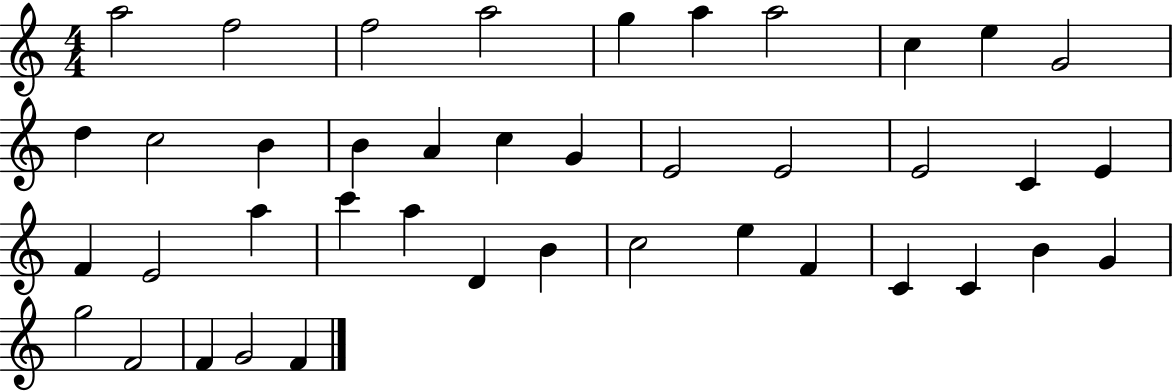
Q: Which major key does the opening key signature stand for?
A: C major